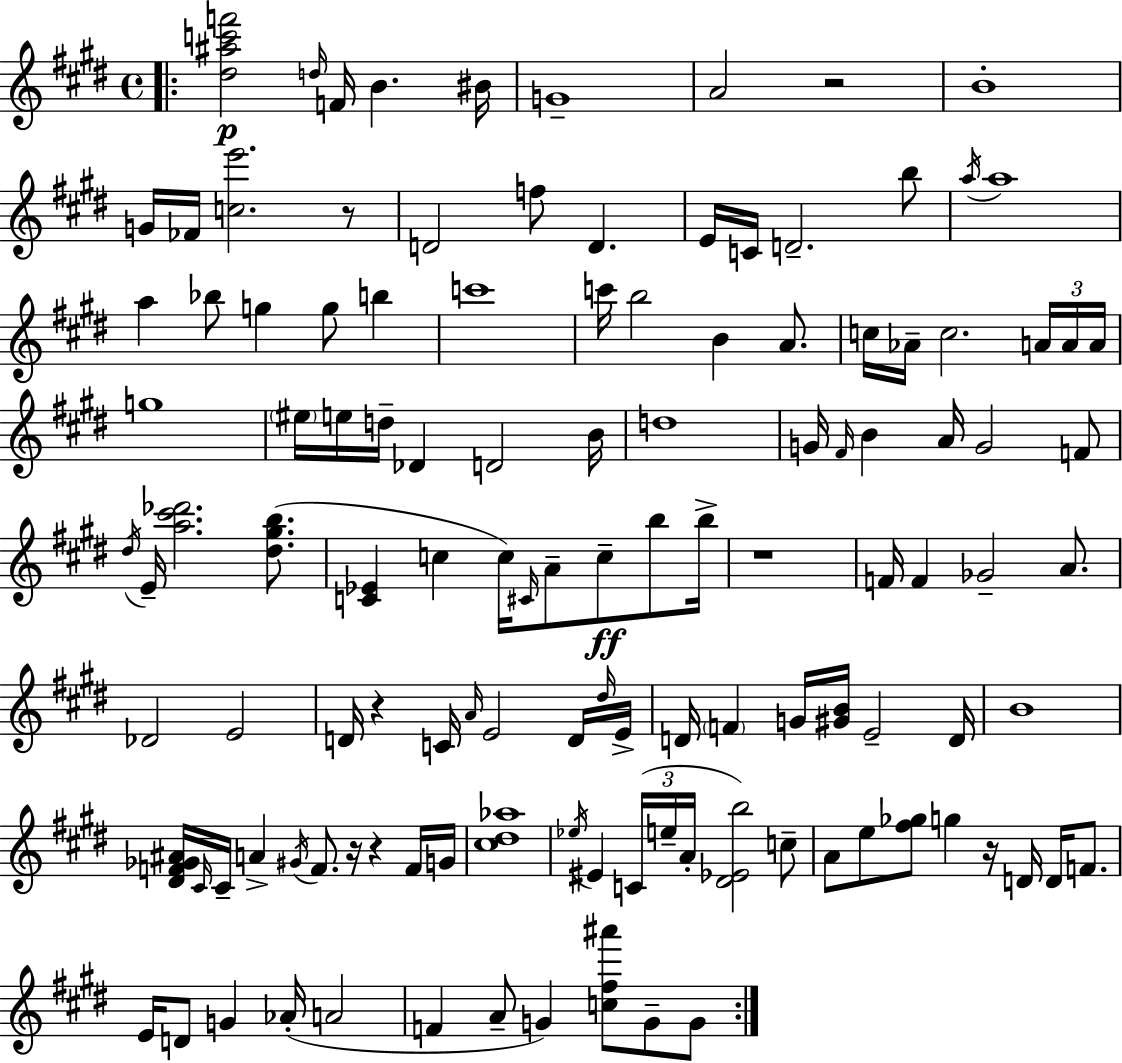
{
  \clef treble
  \time 4/4
  \defaultTimeSignature
  \key e \major
  \repeat volta 2 { \bar ".|:" <dis'' ais'' c''' f'''>2\p \grace { d''16 } f'16 b'4. bis'16 | g'1-- | a'2 r2 | b'1-. | \break g'16 fes'16 <c'' e'''>2. r8 | d'2 f''8 d'4. | e'16 c'16 d'2.-- b''8 | \acciaccatura { a''16 } a''1 | \break a''4 bes''8 g''4 g''8 b''4 | c'''1 | c'''16 b''2 b'4 a'8. | c''16 aes'16-- c''2. \tuplet 3/2 { a'16 a'16 a'16 } | \break g''1 | \parenthesize eis''16 e''16 d''16-- des'4 d'2 b'16 | d''1 | g'16 \grace { fis'16 } b'4 a'16 g'2 f'8 | \break \acciaccatura { dis''16 } e'16-- <a'' cis''' des'''>2. <dis'' gis'' b''>8.( | <c' ees'>4 c''4 c''16) \grace { cis'16 } a'8-- c''8--\ff b''8 b''16-> | r1 | f'16 f'4 ges'2-- a'8. | \break des'2 e'2 | d'16 r4 c'16 \grace { a'16 } e'2 d'16 \grace { dis''16 } e'16-> | d'16 \parenthesize f'4 g'16 <gis' b'>16 e'2-- d'16 | b'1 | \break <dis' f' ges' ais'>16 \grace { cis'16 } cis'16-- a'4-> \acciaccatura { gis'16 } f'8. r16 r4 f'16 g'16 | <cis'' dis'' aes''>1 | \acciaccatura { ees''16 } eis'4 \tuplet 3/2 { c'16( e''16-- a'16-. } <dis' ees' b''>2) c''8-- | a'8 e''8 <fis'' ges''>8 g''4 r16 d'16 d'16 f'8. | \break e'16 d'8 g'4 aes'16-.( a'2 | f'4 a'8-- g'4) <c'' fis'' ais'''>8 g'8-- g'8 | }
}